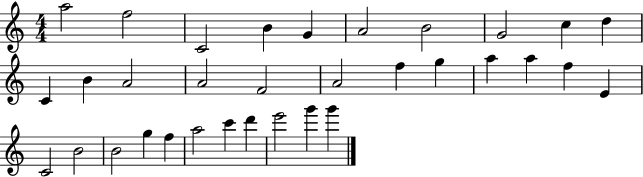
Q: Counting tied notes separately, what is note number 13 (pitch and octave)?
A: A4